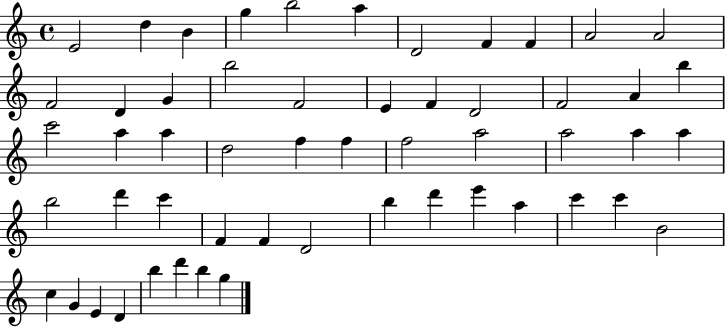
X:1
T:
M:C
L:1/8
K:C
E4 d2 B2 | g2 b4 a2 | D4 F2 F2 | A4 A4 |
F4 D2 G2 | b4 F4 | E2 F2 D4 | F4 A2 b2 |
c'4 a2 a2 | d4 f2 f2 | f4 a4 | a4 a2 a2 |
b4 d'2 c'2 | F2 F2 D4 | b2 d'2 e'2 a2 | c'2 c'2 B4 |
c2 G2 E2 D2 | b2 d'2 b2 g2 |]